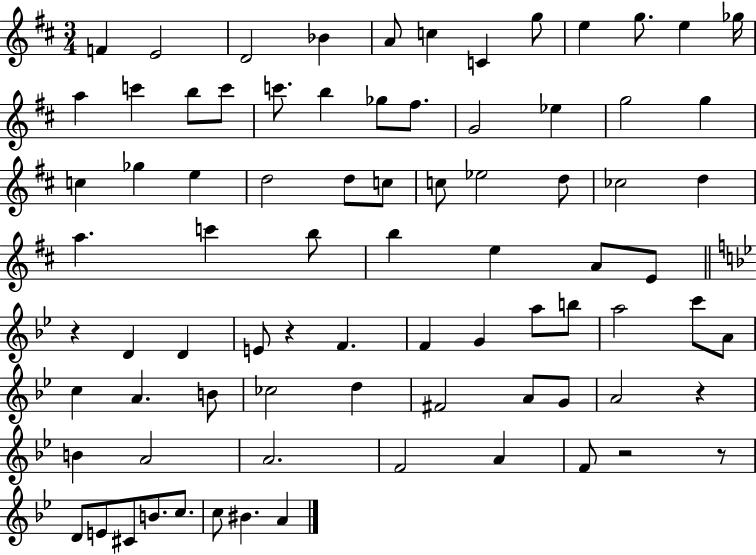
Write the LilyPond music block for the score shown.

{
  \clef treble
  \numericTimeSignature
  \time 3/4
  \key d \major
  f'4 e'2 | d'2 bes'4 | a'8 c''4 c'4 g''8 | e''4 g''8. e''4 ges''16 | \break a''4 c'''4 b''8 c'''8 | c'''8. b''4 ges''8 fis''8. | g'2 ees''4 | g''2 g''4 | \break c''4 ges''4 e''4 | d''2 d''8 c''8 | c''8 ees''2 d''8 | ces''2 d''4 | \break a''4. c'''4 b''8 | b''4 e''4 a'8 e'8 | \bar "||" \break \key bes \major r4 d'4 d'4 | e'8 r4 f'4. | f'4 g'4 a''8 b''8 | a''2 c'''8 a'8 | \break c''4 a'4. b'8 | ces''2 d''4 | fis'2 a'8 g'8 | a'2 r4 | \break b'4 a'2 | a'2. | f'2 a'4 | f'8 r2 r8 | \break d'8 e'8 cis'8 b'8. c''8. | c''8 bis'4. a'4 | \bar "|."
}